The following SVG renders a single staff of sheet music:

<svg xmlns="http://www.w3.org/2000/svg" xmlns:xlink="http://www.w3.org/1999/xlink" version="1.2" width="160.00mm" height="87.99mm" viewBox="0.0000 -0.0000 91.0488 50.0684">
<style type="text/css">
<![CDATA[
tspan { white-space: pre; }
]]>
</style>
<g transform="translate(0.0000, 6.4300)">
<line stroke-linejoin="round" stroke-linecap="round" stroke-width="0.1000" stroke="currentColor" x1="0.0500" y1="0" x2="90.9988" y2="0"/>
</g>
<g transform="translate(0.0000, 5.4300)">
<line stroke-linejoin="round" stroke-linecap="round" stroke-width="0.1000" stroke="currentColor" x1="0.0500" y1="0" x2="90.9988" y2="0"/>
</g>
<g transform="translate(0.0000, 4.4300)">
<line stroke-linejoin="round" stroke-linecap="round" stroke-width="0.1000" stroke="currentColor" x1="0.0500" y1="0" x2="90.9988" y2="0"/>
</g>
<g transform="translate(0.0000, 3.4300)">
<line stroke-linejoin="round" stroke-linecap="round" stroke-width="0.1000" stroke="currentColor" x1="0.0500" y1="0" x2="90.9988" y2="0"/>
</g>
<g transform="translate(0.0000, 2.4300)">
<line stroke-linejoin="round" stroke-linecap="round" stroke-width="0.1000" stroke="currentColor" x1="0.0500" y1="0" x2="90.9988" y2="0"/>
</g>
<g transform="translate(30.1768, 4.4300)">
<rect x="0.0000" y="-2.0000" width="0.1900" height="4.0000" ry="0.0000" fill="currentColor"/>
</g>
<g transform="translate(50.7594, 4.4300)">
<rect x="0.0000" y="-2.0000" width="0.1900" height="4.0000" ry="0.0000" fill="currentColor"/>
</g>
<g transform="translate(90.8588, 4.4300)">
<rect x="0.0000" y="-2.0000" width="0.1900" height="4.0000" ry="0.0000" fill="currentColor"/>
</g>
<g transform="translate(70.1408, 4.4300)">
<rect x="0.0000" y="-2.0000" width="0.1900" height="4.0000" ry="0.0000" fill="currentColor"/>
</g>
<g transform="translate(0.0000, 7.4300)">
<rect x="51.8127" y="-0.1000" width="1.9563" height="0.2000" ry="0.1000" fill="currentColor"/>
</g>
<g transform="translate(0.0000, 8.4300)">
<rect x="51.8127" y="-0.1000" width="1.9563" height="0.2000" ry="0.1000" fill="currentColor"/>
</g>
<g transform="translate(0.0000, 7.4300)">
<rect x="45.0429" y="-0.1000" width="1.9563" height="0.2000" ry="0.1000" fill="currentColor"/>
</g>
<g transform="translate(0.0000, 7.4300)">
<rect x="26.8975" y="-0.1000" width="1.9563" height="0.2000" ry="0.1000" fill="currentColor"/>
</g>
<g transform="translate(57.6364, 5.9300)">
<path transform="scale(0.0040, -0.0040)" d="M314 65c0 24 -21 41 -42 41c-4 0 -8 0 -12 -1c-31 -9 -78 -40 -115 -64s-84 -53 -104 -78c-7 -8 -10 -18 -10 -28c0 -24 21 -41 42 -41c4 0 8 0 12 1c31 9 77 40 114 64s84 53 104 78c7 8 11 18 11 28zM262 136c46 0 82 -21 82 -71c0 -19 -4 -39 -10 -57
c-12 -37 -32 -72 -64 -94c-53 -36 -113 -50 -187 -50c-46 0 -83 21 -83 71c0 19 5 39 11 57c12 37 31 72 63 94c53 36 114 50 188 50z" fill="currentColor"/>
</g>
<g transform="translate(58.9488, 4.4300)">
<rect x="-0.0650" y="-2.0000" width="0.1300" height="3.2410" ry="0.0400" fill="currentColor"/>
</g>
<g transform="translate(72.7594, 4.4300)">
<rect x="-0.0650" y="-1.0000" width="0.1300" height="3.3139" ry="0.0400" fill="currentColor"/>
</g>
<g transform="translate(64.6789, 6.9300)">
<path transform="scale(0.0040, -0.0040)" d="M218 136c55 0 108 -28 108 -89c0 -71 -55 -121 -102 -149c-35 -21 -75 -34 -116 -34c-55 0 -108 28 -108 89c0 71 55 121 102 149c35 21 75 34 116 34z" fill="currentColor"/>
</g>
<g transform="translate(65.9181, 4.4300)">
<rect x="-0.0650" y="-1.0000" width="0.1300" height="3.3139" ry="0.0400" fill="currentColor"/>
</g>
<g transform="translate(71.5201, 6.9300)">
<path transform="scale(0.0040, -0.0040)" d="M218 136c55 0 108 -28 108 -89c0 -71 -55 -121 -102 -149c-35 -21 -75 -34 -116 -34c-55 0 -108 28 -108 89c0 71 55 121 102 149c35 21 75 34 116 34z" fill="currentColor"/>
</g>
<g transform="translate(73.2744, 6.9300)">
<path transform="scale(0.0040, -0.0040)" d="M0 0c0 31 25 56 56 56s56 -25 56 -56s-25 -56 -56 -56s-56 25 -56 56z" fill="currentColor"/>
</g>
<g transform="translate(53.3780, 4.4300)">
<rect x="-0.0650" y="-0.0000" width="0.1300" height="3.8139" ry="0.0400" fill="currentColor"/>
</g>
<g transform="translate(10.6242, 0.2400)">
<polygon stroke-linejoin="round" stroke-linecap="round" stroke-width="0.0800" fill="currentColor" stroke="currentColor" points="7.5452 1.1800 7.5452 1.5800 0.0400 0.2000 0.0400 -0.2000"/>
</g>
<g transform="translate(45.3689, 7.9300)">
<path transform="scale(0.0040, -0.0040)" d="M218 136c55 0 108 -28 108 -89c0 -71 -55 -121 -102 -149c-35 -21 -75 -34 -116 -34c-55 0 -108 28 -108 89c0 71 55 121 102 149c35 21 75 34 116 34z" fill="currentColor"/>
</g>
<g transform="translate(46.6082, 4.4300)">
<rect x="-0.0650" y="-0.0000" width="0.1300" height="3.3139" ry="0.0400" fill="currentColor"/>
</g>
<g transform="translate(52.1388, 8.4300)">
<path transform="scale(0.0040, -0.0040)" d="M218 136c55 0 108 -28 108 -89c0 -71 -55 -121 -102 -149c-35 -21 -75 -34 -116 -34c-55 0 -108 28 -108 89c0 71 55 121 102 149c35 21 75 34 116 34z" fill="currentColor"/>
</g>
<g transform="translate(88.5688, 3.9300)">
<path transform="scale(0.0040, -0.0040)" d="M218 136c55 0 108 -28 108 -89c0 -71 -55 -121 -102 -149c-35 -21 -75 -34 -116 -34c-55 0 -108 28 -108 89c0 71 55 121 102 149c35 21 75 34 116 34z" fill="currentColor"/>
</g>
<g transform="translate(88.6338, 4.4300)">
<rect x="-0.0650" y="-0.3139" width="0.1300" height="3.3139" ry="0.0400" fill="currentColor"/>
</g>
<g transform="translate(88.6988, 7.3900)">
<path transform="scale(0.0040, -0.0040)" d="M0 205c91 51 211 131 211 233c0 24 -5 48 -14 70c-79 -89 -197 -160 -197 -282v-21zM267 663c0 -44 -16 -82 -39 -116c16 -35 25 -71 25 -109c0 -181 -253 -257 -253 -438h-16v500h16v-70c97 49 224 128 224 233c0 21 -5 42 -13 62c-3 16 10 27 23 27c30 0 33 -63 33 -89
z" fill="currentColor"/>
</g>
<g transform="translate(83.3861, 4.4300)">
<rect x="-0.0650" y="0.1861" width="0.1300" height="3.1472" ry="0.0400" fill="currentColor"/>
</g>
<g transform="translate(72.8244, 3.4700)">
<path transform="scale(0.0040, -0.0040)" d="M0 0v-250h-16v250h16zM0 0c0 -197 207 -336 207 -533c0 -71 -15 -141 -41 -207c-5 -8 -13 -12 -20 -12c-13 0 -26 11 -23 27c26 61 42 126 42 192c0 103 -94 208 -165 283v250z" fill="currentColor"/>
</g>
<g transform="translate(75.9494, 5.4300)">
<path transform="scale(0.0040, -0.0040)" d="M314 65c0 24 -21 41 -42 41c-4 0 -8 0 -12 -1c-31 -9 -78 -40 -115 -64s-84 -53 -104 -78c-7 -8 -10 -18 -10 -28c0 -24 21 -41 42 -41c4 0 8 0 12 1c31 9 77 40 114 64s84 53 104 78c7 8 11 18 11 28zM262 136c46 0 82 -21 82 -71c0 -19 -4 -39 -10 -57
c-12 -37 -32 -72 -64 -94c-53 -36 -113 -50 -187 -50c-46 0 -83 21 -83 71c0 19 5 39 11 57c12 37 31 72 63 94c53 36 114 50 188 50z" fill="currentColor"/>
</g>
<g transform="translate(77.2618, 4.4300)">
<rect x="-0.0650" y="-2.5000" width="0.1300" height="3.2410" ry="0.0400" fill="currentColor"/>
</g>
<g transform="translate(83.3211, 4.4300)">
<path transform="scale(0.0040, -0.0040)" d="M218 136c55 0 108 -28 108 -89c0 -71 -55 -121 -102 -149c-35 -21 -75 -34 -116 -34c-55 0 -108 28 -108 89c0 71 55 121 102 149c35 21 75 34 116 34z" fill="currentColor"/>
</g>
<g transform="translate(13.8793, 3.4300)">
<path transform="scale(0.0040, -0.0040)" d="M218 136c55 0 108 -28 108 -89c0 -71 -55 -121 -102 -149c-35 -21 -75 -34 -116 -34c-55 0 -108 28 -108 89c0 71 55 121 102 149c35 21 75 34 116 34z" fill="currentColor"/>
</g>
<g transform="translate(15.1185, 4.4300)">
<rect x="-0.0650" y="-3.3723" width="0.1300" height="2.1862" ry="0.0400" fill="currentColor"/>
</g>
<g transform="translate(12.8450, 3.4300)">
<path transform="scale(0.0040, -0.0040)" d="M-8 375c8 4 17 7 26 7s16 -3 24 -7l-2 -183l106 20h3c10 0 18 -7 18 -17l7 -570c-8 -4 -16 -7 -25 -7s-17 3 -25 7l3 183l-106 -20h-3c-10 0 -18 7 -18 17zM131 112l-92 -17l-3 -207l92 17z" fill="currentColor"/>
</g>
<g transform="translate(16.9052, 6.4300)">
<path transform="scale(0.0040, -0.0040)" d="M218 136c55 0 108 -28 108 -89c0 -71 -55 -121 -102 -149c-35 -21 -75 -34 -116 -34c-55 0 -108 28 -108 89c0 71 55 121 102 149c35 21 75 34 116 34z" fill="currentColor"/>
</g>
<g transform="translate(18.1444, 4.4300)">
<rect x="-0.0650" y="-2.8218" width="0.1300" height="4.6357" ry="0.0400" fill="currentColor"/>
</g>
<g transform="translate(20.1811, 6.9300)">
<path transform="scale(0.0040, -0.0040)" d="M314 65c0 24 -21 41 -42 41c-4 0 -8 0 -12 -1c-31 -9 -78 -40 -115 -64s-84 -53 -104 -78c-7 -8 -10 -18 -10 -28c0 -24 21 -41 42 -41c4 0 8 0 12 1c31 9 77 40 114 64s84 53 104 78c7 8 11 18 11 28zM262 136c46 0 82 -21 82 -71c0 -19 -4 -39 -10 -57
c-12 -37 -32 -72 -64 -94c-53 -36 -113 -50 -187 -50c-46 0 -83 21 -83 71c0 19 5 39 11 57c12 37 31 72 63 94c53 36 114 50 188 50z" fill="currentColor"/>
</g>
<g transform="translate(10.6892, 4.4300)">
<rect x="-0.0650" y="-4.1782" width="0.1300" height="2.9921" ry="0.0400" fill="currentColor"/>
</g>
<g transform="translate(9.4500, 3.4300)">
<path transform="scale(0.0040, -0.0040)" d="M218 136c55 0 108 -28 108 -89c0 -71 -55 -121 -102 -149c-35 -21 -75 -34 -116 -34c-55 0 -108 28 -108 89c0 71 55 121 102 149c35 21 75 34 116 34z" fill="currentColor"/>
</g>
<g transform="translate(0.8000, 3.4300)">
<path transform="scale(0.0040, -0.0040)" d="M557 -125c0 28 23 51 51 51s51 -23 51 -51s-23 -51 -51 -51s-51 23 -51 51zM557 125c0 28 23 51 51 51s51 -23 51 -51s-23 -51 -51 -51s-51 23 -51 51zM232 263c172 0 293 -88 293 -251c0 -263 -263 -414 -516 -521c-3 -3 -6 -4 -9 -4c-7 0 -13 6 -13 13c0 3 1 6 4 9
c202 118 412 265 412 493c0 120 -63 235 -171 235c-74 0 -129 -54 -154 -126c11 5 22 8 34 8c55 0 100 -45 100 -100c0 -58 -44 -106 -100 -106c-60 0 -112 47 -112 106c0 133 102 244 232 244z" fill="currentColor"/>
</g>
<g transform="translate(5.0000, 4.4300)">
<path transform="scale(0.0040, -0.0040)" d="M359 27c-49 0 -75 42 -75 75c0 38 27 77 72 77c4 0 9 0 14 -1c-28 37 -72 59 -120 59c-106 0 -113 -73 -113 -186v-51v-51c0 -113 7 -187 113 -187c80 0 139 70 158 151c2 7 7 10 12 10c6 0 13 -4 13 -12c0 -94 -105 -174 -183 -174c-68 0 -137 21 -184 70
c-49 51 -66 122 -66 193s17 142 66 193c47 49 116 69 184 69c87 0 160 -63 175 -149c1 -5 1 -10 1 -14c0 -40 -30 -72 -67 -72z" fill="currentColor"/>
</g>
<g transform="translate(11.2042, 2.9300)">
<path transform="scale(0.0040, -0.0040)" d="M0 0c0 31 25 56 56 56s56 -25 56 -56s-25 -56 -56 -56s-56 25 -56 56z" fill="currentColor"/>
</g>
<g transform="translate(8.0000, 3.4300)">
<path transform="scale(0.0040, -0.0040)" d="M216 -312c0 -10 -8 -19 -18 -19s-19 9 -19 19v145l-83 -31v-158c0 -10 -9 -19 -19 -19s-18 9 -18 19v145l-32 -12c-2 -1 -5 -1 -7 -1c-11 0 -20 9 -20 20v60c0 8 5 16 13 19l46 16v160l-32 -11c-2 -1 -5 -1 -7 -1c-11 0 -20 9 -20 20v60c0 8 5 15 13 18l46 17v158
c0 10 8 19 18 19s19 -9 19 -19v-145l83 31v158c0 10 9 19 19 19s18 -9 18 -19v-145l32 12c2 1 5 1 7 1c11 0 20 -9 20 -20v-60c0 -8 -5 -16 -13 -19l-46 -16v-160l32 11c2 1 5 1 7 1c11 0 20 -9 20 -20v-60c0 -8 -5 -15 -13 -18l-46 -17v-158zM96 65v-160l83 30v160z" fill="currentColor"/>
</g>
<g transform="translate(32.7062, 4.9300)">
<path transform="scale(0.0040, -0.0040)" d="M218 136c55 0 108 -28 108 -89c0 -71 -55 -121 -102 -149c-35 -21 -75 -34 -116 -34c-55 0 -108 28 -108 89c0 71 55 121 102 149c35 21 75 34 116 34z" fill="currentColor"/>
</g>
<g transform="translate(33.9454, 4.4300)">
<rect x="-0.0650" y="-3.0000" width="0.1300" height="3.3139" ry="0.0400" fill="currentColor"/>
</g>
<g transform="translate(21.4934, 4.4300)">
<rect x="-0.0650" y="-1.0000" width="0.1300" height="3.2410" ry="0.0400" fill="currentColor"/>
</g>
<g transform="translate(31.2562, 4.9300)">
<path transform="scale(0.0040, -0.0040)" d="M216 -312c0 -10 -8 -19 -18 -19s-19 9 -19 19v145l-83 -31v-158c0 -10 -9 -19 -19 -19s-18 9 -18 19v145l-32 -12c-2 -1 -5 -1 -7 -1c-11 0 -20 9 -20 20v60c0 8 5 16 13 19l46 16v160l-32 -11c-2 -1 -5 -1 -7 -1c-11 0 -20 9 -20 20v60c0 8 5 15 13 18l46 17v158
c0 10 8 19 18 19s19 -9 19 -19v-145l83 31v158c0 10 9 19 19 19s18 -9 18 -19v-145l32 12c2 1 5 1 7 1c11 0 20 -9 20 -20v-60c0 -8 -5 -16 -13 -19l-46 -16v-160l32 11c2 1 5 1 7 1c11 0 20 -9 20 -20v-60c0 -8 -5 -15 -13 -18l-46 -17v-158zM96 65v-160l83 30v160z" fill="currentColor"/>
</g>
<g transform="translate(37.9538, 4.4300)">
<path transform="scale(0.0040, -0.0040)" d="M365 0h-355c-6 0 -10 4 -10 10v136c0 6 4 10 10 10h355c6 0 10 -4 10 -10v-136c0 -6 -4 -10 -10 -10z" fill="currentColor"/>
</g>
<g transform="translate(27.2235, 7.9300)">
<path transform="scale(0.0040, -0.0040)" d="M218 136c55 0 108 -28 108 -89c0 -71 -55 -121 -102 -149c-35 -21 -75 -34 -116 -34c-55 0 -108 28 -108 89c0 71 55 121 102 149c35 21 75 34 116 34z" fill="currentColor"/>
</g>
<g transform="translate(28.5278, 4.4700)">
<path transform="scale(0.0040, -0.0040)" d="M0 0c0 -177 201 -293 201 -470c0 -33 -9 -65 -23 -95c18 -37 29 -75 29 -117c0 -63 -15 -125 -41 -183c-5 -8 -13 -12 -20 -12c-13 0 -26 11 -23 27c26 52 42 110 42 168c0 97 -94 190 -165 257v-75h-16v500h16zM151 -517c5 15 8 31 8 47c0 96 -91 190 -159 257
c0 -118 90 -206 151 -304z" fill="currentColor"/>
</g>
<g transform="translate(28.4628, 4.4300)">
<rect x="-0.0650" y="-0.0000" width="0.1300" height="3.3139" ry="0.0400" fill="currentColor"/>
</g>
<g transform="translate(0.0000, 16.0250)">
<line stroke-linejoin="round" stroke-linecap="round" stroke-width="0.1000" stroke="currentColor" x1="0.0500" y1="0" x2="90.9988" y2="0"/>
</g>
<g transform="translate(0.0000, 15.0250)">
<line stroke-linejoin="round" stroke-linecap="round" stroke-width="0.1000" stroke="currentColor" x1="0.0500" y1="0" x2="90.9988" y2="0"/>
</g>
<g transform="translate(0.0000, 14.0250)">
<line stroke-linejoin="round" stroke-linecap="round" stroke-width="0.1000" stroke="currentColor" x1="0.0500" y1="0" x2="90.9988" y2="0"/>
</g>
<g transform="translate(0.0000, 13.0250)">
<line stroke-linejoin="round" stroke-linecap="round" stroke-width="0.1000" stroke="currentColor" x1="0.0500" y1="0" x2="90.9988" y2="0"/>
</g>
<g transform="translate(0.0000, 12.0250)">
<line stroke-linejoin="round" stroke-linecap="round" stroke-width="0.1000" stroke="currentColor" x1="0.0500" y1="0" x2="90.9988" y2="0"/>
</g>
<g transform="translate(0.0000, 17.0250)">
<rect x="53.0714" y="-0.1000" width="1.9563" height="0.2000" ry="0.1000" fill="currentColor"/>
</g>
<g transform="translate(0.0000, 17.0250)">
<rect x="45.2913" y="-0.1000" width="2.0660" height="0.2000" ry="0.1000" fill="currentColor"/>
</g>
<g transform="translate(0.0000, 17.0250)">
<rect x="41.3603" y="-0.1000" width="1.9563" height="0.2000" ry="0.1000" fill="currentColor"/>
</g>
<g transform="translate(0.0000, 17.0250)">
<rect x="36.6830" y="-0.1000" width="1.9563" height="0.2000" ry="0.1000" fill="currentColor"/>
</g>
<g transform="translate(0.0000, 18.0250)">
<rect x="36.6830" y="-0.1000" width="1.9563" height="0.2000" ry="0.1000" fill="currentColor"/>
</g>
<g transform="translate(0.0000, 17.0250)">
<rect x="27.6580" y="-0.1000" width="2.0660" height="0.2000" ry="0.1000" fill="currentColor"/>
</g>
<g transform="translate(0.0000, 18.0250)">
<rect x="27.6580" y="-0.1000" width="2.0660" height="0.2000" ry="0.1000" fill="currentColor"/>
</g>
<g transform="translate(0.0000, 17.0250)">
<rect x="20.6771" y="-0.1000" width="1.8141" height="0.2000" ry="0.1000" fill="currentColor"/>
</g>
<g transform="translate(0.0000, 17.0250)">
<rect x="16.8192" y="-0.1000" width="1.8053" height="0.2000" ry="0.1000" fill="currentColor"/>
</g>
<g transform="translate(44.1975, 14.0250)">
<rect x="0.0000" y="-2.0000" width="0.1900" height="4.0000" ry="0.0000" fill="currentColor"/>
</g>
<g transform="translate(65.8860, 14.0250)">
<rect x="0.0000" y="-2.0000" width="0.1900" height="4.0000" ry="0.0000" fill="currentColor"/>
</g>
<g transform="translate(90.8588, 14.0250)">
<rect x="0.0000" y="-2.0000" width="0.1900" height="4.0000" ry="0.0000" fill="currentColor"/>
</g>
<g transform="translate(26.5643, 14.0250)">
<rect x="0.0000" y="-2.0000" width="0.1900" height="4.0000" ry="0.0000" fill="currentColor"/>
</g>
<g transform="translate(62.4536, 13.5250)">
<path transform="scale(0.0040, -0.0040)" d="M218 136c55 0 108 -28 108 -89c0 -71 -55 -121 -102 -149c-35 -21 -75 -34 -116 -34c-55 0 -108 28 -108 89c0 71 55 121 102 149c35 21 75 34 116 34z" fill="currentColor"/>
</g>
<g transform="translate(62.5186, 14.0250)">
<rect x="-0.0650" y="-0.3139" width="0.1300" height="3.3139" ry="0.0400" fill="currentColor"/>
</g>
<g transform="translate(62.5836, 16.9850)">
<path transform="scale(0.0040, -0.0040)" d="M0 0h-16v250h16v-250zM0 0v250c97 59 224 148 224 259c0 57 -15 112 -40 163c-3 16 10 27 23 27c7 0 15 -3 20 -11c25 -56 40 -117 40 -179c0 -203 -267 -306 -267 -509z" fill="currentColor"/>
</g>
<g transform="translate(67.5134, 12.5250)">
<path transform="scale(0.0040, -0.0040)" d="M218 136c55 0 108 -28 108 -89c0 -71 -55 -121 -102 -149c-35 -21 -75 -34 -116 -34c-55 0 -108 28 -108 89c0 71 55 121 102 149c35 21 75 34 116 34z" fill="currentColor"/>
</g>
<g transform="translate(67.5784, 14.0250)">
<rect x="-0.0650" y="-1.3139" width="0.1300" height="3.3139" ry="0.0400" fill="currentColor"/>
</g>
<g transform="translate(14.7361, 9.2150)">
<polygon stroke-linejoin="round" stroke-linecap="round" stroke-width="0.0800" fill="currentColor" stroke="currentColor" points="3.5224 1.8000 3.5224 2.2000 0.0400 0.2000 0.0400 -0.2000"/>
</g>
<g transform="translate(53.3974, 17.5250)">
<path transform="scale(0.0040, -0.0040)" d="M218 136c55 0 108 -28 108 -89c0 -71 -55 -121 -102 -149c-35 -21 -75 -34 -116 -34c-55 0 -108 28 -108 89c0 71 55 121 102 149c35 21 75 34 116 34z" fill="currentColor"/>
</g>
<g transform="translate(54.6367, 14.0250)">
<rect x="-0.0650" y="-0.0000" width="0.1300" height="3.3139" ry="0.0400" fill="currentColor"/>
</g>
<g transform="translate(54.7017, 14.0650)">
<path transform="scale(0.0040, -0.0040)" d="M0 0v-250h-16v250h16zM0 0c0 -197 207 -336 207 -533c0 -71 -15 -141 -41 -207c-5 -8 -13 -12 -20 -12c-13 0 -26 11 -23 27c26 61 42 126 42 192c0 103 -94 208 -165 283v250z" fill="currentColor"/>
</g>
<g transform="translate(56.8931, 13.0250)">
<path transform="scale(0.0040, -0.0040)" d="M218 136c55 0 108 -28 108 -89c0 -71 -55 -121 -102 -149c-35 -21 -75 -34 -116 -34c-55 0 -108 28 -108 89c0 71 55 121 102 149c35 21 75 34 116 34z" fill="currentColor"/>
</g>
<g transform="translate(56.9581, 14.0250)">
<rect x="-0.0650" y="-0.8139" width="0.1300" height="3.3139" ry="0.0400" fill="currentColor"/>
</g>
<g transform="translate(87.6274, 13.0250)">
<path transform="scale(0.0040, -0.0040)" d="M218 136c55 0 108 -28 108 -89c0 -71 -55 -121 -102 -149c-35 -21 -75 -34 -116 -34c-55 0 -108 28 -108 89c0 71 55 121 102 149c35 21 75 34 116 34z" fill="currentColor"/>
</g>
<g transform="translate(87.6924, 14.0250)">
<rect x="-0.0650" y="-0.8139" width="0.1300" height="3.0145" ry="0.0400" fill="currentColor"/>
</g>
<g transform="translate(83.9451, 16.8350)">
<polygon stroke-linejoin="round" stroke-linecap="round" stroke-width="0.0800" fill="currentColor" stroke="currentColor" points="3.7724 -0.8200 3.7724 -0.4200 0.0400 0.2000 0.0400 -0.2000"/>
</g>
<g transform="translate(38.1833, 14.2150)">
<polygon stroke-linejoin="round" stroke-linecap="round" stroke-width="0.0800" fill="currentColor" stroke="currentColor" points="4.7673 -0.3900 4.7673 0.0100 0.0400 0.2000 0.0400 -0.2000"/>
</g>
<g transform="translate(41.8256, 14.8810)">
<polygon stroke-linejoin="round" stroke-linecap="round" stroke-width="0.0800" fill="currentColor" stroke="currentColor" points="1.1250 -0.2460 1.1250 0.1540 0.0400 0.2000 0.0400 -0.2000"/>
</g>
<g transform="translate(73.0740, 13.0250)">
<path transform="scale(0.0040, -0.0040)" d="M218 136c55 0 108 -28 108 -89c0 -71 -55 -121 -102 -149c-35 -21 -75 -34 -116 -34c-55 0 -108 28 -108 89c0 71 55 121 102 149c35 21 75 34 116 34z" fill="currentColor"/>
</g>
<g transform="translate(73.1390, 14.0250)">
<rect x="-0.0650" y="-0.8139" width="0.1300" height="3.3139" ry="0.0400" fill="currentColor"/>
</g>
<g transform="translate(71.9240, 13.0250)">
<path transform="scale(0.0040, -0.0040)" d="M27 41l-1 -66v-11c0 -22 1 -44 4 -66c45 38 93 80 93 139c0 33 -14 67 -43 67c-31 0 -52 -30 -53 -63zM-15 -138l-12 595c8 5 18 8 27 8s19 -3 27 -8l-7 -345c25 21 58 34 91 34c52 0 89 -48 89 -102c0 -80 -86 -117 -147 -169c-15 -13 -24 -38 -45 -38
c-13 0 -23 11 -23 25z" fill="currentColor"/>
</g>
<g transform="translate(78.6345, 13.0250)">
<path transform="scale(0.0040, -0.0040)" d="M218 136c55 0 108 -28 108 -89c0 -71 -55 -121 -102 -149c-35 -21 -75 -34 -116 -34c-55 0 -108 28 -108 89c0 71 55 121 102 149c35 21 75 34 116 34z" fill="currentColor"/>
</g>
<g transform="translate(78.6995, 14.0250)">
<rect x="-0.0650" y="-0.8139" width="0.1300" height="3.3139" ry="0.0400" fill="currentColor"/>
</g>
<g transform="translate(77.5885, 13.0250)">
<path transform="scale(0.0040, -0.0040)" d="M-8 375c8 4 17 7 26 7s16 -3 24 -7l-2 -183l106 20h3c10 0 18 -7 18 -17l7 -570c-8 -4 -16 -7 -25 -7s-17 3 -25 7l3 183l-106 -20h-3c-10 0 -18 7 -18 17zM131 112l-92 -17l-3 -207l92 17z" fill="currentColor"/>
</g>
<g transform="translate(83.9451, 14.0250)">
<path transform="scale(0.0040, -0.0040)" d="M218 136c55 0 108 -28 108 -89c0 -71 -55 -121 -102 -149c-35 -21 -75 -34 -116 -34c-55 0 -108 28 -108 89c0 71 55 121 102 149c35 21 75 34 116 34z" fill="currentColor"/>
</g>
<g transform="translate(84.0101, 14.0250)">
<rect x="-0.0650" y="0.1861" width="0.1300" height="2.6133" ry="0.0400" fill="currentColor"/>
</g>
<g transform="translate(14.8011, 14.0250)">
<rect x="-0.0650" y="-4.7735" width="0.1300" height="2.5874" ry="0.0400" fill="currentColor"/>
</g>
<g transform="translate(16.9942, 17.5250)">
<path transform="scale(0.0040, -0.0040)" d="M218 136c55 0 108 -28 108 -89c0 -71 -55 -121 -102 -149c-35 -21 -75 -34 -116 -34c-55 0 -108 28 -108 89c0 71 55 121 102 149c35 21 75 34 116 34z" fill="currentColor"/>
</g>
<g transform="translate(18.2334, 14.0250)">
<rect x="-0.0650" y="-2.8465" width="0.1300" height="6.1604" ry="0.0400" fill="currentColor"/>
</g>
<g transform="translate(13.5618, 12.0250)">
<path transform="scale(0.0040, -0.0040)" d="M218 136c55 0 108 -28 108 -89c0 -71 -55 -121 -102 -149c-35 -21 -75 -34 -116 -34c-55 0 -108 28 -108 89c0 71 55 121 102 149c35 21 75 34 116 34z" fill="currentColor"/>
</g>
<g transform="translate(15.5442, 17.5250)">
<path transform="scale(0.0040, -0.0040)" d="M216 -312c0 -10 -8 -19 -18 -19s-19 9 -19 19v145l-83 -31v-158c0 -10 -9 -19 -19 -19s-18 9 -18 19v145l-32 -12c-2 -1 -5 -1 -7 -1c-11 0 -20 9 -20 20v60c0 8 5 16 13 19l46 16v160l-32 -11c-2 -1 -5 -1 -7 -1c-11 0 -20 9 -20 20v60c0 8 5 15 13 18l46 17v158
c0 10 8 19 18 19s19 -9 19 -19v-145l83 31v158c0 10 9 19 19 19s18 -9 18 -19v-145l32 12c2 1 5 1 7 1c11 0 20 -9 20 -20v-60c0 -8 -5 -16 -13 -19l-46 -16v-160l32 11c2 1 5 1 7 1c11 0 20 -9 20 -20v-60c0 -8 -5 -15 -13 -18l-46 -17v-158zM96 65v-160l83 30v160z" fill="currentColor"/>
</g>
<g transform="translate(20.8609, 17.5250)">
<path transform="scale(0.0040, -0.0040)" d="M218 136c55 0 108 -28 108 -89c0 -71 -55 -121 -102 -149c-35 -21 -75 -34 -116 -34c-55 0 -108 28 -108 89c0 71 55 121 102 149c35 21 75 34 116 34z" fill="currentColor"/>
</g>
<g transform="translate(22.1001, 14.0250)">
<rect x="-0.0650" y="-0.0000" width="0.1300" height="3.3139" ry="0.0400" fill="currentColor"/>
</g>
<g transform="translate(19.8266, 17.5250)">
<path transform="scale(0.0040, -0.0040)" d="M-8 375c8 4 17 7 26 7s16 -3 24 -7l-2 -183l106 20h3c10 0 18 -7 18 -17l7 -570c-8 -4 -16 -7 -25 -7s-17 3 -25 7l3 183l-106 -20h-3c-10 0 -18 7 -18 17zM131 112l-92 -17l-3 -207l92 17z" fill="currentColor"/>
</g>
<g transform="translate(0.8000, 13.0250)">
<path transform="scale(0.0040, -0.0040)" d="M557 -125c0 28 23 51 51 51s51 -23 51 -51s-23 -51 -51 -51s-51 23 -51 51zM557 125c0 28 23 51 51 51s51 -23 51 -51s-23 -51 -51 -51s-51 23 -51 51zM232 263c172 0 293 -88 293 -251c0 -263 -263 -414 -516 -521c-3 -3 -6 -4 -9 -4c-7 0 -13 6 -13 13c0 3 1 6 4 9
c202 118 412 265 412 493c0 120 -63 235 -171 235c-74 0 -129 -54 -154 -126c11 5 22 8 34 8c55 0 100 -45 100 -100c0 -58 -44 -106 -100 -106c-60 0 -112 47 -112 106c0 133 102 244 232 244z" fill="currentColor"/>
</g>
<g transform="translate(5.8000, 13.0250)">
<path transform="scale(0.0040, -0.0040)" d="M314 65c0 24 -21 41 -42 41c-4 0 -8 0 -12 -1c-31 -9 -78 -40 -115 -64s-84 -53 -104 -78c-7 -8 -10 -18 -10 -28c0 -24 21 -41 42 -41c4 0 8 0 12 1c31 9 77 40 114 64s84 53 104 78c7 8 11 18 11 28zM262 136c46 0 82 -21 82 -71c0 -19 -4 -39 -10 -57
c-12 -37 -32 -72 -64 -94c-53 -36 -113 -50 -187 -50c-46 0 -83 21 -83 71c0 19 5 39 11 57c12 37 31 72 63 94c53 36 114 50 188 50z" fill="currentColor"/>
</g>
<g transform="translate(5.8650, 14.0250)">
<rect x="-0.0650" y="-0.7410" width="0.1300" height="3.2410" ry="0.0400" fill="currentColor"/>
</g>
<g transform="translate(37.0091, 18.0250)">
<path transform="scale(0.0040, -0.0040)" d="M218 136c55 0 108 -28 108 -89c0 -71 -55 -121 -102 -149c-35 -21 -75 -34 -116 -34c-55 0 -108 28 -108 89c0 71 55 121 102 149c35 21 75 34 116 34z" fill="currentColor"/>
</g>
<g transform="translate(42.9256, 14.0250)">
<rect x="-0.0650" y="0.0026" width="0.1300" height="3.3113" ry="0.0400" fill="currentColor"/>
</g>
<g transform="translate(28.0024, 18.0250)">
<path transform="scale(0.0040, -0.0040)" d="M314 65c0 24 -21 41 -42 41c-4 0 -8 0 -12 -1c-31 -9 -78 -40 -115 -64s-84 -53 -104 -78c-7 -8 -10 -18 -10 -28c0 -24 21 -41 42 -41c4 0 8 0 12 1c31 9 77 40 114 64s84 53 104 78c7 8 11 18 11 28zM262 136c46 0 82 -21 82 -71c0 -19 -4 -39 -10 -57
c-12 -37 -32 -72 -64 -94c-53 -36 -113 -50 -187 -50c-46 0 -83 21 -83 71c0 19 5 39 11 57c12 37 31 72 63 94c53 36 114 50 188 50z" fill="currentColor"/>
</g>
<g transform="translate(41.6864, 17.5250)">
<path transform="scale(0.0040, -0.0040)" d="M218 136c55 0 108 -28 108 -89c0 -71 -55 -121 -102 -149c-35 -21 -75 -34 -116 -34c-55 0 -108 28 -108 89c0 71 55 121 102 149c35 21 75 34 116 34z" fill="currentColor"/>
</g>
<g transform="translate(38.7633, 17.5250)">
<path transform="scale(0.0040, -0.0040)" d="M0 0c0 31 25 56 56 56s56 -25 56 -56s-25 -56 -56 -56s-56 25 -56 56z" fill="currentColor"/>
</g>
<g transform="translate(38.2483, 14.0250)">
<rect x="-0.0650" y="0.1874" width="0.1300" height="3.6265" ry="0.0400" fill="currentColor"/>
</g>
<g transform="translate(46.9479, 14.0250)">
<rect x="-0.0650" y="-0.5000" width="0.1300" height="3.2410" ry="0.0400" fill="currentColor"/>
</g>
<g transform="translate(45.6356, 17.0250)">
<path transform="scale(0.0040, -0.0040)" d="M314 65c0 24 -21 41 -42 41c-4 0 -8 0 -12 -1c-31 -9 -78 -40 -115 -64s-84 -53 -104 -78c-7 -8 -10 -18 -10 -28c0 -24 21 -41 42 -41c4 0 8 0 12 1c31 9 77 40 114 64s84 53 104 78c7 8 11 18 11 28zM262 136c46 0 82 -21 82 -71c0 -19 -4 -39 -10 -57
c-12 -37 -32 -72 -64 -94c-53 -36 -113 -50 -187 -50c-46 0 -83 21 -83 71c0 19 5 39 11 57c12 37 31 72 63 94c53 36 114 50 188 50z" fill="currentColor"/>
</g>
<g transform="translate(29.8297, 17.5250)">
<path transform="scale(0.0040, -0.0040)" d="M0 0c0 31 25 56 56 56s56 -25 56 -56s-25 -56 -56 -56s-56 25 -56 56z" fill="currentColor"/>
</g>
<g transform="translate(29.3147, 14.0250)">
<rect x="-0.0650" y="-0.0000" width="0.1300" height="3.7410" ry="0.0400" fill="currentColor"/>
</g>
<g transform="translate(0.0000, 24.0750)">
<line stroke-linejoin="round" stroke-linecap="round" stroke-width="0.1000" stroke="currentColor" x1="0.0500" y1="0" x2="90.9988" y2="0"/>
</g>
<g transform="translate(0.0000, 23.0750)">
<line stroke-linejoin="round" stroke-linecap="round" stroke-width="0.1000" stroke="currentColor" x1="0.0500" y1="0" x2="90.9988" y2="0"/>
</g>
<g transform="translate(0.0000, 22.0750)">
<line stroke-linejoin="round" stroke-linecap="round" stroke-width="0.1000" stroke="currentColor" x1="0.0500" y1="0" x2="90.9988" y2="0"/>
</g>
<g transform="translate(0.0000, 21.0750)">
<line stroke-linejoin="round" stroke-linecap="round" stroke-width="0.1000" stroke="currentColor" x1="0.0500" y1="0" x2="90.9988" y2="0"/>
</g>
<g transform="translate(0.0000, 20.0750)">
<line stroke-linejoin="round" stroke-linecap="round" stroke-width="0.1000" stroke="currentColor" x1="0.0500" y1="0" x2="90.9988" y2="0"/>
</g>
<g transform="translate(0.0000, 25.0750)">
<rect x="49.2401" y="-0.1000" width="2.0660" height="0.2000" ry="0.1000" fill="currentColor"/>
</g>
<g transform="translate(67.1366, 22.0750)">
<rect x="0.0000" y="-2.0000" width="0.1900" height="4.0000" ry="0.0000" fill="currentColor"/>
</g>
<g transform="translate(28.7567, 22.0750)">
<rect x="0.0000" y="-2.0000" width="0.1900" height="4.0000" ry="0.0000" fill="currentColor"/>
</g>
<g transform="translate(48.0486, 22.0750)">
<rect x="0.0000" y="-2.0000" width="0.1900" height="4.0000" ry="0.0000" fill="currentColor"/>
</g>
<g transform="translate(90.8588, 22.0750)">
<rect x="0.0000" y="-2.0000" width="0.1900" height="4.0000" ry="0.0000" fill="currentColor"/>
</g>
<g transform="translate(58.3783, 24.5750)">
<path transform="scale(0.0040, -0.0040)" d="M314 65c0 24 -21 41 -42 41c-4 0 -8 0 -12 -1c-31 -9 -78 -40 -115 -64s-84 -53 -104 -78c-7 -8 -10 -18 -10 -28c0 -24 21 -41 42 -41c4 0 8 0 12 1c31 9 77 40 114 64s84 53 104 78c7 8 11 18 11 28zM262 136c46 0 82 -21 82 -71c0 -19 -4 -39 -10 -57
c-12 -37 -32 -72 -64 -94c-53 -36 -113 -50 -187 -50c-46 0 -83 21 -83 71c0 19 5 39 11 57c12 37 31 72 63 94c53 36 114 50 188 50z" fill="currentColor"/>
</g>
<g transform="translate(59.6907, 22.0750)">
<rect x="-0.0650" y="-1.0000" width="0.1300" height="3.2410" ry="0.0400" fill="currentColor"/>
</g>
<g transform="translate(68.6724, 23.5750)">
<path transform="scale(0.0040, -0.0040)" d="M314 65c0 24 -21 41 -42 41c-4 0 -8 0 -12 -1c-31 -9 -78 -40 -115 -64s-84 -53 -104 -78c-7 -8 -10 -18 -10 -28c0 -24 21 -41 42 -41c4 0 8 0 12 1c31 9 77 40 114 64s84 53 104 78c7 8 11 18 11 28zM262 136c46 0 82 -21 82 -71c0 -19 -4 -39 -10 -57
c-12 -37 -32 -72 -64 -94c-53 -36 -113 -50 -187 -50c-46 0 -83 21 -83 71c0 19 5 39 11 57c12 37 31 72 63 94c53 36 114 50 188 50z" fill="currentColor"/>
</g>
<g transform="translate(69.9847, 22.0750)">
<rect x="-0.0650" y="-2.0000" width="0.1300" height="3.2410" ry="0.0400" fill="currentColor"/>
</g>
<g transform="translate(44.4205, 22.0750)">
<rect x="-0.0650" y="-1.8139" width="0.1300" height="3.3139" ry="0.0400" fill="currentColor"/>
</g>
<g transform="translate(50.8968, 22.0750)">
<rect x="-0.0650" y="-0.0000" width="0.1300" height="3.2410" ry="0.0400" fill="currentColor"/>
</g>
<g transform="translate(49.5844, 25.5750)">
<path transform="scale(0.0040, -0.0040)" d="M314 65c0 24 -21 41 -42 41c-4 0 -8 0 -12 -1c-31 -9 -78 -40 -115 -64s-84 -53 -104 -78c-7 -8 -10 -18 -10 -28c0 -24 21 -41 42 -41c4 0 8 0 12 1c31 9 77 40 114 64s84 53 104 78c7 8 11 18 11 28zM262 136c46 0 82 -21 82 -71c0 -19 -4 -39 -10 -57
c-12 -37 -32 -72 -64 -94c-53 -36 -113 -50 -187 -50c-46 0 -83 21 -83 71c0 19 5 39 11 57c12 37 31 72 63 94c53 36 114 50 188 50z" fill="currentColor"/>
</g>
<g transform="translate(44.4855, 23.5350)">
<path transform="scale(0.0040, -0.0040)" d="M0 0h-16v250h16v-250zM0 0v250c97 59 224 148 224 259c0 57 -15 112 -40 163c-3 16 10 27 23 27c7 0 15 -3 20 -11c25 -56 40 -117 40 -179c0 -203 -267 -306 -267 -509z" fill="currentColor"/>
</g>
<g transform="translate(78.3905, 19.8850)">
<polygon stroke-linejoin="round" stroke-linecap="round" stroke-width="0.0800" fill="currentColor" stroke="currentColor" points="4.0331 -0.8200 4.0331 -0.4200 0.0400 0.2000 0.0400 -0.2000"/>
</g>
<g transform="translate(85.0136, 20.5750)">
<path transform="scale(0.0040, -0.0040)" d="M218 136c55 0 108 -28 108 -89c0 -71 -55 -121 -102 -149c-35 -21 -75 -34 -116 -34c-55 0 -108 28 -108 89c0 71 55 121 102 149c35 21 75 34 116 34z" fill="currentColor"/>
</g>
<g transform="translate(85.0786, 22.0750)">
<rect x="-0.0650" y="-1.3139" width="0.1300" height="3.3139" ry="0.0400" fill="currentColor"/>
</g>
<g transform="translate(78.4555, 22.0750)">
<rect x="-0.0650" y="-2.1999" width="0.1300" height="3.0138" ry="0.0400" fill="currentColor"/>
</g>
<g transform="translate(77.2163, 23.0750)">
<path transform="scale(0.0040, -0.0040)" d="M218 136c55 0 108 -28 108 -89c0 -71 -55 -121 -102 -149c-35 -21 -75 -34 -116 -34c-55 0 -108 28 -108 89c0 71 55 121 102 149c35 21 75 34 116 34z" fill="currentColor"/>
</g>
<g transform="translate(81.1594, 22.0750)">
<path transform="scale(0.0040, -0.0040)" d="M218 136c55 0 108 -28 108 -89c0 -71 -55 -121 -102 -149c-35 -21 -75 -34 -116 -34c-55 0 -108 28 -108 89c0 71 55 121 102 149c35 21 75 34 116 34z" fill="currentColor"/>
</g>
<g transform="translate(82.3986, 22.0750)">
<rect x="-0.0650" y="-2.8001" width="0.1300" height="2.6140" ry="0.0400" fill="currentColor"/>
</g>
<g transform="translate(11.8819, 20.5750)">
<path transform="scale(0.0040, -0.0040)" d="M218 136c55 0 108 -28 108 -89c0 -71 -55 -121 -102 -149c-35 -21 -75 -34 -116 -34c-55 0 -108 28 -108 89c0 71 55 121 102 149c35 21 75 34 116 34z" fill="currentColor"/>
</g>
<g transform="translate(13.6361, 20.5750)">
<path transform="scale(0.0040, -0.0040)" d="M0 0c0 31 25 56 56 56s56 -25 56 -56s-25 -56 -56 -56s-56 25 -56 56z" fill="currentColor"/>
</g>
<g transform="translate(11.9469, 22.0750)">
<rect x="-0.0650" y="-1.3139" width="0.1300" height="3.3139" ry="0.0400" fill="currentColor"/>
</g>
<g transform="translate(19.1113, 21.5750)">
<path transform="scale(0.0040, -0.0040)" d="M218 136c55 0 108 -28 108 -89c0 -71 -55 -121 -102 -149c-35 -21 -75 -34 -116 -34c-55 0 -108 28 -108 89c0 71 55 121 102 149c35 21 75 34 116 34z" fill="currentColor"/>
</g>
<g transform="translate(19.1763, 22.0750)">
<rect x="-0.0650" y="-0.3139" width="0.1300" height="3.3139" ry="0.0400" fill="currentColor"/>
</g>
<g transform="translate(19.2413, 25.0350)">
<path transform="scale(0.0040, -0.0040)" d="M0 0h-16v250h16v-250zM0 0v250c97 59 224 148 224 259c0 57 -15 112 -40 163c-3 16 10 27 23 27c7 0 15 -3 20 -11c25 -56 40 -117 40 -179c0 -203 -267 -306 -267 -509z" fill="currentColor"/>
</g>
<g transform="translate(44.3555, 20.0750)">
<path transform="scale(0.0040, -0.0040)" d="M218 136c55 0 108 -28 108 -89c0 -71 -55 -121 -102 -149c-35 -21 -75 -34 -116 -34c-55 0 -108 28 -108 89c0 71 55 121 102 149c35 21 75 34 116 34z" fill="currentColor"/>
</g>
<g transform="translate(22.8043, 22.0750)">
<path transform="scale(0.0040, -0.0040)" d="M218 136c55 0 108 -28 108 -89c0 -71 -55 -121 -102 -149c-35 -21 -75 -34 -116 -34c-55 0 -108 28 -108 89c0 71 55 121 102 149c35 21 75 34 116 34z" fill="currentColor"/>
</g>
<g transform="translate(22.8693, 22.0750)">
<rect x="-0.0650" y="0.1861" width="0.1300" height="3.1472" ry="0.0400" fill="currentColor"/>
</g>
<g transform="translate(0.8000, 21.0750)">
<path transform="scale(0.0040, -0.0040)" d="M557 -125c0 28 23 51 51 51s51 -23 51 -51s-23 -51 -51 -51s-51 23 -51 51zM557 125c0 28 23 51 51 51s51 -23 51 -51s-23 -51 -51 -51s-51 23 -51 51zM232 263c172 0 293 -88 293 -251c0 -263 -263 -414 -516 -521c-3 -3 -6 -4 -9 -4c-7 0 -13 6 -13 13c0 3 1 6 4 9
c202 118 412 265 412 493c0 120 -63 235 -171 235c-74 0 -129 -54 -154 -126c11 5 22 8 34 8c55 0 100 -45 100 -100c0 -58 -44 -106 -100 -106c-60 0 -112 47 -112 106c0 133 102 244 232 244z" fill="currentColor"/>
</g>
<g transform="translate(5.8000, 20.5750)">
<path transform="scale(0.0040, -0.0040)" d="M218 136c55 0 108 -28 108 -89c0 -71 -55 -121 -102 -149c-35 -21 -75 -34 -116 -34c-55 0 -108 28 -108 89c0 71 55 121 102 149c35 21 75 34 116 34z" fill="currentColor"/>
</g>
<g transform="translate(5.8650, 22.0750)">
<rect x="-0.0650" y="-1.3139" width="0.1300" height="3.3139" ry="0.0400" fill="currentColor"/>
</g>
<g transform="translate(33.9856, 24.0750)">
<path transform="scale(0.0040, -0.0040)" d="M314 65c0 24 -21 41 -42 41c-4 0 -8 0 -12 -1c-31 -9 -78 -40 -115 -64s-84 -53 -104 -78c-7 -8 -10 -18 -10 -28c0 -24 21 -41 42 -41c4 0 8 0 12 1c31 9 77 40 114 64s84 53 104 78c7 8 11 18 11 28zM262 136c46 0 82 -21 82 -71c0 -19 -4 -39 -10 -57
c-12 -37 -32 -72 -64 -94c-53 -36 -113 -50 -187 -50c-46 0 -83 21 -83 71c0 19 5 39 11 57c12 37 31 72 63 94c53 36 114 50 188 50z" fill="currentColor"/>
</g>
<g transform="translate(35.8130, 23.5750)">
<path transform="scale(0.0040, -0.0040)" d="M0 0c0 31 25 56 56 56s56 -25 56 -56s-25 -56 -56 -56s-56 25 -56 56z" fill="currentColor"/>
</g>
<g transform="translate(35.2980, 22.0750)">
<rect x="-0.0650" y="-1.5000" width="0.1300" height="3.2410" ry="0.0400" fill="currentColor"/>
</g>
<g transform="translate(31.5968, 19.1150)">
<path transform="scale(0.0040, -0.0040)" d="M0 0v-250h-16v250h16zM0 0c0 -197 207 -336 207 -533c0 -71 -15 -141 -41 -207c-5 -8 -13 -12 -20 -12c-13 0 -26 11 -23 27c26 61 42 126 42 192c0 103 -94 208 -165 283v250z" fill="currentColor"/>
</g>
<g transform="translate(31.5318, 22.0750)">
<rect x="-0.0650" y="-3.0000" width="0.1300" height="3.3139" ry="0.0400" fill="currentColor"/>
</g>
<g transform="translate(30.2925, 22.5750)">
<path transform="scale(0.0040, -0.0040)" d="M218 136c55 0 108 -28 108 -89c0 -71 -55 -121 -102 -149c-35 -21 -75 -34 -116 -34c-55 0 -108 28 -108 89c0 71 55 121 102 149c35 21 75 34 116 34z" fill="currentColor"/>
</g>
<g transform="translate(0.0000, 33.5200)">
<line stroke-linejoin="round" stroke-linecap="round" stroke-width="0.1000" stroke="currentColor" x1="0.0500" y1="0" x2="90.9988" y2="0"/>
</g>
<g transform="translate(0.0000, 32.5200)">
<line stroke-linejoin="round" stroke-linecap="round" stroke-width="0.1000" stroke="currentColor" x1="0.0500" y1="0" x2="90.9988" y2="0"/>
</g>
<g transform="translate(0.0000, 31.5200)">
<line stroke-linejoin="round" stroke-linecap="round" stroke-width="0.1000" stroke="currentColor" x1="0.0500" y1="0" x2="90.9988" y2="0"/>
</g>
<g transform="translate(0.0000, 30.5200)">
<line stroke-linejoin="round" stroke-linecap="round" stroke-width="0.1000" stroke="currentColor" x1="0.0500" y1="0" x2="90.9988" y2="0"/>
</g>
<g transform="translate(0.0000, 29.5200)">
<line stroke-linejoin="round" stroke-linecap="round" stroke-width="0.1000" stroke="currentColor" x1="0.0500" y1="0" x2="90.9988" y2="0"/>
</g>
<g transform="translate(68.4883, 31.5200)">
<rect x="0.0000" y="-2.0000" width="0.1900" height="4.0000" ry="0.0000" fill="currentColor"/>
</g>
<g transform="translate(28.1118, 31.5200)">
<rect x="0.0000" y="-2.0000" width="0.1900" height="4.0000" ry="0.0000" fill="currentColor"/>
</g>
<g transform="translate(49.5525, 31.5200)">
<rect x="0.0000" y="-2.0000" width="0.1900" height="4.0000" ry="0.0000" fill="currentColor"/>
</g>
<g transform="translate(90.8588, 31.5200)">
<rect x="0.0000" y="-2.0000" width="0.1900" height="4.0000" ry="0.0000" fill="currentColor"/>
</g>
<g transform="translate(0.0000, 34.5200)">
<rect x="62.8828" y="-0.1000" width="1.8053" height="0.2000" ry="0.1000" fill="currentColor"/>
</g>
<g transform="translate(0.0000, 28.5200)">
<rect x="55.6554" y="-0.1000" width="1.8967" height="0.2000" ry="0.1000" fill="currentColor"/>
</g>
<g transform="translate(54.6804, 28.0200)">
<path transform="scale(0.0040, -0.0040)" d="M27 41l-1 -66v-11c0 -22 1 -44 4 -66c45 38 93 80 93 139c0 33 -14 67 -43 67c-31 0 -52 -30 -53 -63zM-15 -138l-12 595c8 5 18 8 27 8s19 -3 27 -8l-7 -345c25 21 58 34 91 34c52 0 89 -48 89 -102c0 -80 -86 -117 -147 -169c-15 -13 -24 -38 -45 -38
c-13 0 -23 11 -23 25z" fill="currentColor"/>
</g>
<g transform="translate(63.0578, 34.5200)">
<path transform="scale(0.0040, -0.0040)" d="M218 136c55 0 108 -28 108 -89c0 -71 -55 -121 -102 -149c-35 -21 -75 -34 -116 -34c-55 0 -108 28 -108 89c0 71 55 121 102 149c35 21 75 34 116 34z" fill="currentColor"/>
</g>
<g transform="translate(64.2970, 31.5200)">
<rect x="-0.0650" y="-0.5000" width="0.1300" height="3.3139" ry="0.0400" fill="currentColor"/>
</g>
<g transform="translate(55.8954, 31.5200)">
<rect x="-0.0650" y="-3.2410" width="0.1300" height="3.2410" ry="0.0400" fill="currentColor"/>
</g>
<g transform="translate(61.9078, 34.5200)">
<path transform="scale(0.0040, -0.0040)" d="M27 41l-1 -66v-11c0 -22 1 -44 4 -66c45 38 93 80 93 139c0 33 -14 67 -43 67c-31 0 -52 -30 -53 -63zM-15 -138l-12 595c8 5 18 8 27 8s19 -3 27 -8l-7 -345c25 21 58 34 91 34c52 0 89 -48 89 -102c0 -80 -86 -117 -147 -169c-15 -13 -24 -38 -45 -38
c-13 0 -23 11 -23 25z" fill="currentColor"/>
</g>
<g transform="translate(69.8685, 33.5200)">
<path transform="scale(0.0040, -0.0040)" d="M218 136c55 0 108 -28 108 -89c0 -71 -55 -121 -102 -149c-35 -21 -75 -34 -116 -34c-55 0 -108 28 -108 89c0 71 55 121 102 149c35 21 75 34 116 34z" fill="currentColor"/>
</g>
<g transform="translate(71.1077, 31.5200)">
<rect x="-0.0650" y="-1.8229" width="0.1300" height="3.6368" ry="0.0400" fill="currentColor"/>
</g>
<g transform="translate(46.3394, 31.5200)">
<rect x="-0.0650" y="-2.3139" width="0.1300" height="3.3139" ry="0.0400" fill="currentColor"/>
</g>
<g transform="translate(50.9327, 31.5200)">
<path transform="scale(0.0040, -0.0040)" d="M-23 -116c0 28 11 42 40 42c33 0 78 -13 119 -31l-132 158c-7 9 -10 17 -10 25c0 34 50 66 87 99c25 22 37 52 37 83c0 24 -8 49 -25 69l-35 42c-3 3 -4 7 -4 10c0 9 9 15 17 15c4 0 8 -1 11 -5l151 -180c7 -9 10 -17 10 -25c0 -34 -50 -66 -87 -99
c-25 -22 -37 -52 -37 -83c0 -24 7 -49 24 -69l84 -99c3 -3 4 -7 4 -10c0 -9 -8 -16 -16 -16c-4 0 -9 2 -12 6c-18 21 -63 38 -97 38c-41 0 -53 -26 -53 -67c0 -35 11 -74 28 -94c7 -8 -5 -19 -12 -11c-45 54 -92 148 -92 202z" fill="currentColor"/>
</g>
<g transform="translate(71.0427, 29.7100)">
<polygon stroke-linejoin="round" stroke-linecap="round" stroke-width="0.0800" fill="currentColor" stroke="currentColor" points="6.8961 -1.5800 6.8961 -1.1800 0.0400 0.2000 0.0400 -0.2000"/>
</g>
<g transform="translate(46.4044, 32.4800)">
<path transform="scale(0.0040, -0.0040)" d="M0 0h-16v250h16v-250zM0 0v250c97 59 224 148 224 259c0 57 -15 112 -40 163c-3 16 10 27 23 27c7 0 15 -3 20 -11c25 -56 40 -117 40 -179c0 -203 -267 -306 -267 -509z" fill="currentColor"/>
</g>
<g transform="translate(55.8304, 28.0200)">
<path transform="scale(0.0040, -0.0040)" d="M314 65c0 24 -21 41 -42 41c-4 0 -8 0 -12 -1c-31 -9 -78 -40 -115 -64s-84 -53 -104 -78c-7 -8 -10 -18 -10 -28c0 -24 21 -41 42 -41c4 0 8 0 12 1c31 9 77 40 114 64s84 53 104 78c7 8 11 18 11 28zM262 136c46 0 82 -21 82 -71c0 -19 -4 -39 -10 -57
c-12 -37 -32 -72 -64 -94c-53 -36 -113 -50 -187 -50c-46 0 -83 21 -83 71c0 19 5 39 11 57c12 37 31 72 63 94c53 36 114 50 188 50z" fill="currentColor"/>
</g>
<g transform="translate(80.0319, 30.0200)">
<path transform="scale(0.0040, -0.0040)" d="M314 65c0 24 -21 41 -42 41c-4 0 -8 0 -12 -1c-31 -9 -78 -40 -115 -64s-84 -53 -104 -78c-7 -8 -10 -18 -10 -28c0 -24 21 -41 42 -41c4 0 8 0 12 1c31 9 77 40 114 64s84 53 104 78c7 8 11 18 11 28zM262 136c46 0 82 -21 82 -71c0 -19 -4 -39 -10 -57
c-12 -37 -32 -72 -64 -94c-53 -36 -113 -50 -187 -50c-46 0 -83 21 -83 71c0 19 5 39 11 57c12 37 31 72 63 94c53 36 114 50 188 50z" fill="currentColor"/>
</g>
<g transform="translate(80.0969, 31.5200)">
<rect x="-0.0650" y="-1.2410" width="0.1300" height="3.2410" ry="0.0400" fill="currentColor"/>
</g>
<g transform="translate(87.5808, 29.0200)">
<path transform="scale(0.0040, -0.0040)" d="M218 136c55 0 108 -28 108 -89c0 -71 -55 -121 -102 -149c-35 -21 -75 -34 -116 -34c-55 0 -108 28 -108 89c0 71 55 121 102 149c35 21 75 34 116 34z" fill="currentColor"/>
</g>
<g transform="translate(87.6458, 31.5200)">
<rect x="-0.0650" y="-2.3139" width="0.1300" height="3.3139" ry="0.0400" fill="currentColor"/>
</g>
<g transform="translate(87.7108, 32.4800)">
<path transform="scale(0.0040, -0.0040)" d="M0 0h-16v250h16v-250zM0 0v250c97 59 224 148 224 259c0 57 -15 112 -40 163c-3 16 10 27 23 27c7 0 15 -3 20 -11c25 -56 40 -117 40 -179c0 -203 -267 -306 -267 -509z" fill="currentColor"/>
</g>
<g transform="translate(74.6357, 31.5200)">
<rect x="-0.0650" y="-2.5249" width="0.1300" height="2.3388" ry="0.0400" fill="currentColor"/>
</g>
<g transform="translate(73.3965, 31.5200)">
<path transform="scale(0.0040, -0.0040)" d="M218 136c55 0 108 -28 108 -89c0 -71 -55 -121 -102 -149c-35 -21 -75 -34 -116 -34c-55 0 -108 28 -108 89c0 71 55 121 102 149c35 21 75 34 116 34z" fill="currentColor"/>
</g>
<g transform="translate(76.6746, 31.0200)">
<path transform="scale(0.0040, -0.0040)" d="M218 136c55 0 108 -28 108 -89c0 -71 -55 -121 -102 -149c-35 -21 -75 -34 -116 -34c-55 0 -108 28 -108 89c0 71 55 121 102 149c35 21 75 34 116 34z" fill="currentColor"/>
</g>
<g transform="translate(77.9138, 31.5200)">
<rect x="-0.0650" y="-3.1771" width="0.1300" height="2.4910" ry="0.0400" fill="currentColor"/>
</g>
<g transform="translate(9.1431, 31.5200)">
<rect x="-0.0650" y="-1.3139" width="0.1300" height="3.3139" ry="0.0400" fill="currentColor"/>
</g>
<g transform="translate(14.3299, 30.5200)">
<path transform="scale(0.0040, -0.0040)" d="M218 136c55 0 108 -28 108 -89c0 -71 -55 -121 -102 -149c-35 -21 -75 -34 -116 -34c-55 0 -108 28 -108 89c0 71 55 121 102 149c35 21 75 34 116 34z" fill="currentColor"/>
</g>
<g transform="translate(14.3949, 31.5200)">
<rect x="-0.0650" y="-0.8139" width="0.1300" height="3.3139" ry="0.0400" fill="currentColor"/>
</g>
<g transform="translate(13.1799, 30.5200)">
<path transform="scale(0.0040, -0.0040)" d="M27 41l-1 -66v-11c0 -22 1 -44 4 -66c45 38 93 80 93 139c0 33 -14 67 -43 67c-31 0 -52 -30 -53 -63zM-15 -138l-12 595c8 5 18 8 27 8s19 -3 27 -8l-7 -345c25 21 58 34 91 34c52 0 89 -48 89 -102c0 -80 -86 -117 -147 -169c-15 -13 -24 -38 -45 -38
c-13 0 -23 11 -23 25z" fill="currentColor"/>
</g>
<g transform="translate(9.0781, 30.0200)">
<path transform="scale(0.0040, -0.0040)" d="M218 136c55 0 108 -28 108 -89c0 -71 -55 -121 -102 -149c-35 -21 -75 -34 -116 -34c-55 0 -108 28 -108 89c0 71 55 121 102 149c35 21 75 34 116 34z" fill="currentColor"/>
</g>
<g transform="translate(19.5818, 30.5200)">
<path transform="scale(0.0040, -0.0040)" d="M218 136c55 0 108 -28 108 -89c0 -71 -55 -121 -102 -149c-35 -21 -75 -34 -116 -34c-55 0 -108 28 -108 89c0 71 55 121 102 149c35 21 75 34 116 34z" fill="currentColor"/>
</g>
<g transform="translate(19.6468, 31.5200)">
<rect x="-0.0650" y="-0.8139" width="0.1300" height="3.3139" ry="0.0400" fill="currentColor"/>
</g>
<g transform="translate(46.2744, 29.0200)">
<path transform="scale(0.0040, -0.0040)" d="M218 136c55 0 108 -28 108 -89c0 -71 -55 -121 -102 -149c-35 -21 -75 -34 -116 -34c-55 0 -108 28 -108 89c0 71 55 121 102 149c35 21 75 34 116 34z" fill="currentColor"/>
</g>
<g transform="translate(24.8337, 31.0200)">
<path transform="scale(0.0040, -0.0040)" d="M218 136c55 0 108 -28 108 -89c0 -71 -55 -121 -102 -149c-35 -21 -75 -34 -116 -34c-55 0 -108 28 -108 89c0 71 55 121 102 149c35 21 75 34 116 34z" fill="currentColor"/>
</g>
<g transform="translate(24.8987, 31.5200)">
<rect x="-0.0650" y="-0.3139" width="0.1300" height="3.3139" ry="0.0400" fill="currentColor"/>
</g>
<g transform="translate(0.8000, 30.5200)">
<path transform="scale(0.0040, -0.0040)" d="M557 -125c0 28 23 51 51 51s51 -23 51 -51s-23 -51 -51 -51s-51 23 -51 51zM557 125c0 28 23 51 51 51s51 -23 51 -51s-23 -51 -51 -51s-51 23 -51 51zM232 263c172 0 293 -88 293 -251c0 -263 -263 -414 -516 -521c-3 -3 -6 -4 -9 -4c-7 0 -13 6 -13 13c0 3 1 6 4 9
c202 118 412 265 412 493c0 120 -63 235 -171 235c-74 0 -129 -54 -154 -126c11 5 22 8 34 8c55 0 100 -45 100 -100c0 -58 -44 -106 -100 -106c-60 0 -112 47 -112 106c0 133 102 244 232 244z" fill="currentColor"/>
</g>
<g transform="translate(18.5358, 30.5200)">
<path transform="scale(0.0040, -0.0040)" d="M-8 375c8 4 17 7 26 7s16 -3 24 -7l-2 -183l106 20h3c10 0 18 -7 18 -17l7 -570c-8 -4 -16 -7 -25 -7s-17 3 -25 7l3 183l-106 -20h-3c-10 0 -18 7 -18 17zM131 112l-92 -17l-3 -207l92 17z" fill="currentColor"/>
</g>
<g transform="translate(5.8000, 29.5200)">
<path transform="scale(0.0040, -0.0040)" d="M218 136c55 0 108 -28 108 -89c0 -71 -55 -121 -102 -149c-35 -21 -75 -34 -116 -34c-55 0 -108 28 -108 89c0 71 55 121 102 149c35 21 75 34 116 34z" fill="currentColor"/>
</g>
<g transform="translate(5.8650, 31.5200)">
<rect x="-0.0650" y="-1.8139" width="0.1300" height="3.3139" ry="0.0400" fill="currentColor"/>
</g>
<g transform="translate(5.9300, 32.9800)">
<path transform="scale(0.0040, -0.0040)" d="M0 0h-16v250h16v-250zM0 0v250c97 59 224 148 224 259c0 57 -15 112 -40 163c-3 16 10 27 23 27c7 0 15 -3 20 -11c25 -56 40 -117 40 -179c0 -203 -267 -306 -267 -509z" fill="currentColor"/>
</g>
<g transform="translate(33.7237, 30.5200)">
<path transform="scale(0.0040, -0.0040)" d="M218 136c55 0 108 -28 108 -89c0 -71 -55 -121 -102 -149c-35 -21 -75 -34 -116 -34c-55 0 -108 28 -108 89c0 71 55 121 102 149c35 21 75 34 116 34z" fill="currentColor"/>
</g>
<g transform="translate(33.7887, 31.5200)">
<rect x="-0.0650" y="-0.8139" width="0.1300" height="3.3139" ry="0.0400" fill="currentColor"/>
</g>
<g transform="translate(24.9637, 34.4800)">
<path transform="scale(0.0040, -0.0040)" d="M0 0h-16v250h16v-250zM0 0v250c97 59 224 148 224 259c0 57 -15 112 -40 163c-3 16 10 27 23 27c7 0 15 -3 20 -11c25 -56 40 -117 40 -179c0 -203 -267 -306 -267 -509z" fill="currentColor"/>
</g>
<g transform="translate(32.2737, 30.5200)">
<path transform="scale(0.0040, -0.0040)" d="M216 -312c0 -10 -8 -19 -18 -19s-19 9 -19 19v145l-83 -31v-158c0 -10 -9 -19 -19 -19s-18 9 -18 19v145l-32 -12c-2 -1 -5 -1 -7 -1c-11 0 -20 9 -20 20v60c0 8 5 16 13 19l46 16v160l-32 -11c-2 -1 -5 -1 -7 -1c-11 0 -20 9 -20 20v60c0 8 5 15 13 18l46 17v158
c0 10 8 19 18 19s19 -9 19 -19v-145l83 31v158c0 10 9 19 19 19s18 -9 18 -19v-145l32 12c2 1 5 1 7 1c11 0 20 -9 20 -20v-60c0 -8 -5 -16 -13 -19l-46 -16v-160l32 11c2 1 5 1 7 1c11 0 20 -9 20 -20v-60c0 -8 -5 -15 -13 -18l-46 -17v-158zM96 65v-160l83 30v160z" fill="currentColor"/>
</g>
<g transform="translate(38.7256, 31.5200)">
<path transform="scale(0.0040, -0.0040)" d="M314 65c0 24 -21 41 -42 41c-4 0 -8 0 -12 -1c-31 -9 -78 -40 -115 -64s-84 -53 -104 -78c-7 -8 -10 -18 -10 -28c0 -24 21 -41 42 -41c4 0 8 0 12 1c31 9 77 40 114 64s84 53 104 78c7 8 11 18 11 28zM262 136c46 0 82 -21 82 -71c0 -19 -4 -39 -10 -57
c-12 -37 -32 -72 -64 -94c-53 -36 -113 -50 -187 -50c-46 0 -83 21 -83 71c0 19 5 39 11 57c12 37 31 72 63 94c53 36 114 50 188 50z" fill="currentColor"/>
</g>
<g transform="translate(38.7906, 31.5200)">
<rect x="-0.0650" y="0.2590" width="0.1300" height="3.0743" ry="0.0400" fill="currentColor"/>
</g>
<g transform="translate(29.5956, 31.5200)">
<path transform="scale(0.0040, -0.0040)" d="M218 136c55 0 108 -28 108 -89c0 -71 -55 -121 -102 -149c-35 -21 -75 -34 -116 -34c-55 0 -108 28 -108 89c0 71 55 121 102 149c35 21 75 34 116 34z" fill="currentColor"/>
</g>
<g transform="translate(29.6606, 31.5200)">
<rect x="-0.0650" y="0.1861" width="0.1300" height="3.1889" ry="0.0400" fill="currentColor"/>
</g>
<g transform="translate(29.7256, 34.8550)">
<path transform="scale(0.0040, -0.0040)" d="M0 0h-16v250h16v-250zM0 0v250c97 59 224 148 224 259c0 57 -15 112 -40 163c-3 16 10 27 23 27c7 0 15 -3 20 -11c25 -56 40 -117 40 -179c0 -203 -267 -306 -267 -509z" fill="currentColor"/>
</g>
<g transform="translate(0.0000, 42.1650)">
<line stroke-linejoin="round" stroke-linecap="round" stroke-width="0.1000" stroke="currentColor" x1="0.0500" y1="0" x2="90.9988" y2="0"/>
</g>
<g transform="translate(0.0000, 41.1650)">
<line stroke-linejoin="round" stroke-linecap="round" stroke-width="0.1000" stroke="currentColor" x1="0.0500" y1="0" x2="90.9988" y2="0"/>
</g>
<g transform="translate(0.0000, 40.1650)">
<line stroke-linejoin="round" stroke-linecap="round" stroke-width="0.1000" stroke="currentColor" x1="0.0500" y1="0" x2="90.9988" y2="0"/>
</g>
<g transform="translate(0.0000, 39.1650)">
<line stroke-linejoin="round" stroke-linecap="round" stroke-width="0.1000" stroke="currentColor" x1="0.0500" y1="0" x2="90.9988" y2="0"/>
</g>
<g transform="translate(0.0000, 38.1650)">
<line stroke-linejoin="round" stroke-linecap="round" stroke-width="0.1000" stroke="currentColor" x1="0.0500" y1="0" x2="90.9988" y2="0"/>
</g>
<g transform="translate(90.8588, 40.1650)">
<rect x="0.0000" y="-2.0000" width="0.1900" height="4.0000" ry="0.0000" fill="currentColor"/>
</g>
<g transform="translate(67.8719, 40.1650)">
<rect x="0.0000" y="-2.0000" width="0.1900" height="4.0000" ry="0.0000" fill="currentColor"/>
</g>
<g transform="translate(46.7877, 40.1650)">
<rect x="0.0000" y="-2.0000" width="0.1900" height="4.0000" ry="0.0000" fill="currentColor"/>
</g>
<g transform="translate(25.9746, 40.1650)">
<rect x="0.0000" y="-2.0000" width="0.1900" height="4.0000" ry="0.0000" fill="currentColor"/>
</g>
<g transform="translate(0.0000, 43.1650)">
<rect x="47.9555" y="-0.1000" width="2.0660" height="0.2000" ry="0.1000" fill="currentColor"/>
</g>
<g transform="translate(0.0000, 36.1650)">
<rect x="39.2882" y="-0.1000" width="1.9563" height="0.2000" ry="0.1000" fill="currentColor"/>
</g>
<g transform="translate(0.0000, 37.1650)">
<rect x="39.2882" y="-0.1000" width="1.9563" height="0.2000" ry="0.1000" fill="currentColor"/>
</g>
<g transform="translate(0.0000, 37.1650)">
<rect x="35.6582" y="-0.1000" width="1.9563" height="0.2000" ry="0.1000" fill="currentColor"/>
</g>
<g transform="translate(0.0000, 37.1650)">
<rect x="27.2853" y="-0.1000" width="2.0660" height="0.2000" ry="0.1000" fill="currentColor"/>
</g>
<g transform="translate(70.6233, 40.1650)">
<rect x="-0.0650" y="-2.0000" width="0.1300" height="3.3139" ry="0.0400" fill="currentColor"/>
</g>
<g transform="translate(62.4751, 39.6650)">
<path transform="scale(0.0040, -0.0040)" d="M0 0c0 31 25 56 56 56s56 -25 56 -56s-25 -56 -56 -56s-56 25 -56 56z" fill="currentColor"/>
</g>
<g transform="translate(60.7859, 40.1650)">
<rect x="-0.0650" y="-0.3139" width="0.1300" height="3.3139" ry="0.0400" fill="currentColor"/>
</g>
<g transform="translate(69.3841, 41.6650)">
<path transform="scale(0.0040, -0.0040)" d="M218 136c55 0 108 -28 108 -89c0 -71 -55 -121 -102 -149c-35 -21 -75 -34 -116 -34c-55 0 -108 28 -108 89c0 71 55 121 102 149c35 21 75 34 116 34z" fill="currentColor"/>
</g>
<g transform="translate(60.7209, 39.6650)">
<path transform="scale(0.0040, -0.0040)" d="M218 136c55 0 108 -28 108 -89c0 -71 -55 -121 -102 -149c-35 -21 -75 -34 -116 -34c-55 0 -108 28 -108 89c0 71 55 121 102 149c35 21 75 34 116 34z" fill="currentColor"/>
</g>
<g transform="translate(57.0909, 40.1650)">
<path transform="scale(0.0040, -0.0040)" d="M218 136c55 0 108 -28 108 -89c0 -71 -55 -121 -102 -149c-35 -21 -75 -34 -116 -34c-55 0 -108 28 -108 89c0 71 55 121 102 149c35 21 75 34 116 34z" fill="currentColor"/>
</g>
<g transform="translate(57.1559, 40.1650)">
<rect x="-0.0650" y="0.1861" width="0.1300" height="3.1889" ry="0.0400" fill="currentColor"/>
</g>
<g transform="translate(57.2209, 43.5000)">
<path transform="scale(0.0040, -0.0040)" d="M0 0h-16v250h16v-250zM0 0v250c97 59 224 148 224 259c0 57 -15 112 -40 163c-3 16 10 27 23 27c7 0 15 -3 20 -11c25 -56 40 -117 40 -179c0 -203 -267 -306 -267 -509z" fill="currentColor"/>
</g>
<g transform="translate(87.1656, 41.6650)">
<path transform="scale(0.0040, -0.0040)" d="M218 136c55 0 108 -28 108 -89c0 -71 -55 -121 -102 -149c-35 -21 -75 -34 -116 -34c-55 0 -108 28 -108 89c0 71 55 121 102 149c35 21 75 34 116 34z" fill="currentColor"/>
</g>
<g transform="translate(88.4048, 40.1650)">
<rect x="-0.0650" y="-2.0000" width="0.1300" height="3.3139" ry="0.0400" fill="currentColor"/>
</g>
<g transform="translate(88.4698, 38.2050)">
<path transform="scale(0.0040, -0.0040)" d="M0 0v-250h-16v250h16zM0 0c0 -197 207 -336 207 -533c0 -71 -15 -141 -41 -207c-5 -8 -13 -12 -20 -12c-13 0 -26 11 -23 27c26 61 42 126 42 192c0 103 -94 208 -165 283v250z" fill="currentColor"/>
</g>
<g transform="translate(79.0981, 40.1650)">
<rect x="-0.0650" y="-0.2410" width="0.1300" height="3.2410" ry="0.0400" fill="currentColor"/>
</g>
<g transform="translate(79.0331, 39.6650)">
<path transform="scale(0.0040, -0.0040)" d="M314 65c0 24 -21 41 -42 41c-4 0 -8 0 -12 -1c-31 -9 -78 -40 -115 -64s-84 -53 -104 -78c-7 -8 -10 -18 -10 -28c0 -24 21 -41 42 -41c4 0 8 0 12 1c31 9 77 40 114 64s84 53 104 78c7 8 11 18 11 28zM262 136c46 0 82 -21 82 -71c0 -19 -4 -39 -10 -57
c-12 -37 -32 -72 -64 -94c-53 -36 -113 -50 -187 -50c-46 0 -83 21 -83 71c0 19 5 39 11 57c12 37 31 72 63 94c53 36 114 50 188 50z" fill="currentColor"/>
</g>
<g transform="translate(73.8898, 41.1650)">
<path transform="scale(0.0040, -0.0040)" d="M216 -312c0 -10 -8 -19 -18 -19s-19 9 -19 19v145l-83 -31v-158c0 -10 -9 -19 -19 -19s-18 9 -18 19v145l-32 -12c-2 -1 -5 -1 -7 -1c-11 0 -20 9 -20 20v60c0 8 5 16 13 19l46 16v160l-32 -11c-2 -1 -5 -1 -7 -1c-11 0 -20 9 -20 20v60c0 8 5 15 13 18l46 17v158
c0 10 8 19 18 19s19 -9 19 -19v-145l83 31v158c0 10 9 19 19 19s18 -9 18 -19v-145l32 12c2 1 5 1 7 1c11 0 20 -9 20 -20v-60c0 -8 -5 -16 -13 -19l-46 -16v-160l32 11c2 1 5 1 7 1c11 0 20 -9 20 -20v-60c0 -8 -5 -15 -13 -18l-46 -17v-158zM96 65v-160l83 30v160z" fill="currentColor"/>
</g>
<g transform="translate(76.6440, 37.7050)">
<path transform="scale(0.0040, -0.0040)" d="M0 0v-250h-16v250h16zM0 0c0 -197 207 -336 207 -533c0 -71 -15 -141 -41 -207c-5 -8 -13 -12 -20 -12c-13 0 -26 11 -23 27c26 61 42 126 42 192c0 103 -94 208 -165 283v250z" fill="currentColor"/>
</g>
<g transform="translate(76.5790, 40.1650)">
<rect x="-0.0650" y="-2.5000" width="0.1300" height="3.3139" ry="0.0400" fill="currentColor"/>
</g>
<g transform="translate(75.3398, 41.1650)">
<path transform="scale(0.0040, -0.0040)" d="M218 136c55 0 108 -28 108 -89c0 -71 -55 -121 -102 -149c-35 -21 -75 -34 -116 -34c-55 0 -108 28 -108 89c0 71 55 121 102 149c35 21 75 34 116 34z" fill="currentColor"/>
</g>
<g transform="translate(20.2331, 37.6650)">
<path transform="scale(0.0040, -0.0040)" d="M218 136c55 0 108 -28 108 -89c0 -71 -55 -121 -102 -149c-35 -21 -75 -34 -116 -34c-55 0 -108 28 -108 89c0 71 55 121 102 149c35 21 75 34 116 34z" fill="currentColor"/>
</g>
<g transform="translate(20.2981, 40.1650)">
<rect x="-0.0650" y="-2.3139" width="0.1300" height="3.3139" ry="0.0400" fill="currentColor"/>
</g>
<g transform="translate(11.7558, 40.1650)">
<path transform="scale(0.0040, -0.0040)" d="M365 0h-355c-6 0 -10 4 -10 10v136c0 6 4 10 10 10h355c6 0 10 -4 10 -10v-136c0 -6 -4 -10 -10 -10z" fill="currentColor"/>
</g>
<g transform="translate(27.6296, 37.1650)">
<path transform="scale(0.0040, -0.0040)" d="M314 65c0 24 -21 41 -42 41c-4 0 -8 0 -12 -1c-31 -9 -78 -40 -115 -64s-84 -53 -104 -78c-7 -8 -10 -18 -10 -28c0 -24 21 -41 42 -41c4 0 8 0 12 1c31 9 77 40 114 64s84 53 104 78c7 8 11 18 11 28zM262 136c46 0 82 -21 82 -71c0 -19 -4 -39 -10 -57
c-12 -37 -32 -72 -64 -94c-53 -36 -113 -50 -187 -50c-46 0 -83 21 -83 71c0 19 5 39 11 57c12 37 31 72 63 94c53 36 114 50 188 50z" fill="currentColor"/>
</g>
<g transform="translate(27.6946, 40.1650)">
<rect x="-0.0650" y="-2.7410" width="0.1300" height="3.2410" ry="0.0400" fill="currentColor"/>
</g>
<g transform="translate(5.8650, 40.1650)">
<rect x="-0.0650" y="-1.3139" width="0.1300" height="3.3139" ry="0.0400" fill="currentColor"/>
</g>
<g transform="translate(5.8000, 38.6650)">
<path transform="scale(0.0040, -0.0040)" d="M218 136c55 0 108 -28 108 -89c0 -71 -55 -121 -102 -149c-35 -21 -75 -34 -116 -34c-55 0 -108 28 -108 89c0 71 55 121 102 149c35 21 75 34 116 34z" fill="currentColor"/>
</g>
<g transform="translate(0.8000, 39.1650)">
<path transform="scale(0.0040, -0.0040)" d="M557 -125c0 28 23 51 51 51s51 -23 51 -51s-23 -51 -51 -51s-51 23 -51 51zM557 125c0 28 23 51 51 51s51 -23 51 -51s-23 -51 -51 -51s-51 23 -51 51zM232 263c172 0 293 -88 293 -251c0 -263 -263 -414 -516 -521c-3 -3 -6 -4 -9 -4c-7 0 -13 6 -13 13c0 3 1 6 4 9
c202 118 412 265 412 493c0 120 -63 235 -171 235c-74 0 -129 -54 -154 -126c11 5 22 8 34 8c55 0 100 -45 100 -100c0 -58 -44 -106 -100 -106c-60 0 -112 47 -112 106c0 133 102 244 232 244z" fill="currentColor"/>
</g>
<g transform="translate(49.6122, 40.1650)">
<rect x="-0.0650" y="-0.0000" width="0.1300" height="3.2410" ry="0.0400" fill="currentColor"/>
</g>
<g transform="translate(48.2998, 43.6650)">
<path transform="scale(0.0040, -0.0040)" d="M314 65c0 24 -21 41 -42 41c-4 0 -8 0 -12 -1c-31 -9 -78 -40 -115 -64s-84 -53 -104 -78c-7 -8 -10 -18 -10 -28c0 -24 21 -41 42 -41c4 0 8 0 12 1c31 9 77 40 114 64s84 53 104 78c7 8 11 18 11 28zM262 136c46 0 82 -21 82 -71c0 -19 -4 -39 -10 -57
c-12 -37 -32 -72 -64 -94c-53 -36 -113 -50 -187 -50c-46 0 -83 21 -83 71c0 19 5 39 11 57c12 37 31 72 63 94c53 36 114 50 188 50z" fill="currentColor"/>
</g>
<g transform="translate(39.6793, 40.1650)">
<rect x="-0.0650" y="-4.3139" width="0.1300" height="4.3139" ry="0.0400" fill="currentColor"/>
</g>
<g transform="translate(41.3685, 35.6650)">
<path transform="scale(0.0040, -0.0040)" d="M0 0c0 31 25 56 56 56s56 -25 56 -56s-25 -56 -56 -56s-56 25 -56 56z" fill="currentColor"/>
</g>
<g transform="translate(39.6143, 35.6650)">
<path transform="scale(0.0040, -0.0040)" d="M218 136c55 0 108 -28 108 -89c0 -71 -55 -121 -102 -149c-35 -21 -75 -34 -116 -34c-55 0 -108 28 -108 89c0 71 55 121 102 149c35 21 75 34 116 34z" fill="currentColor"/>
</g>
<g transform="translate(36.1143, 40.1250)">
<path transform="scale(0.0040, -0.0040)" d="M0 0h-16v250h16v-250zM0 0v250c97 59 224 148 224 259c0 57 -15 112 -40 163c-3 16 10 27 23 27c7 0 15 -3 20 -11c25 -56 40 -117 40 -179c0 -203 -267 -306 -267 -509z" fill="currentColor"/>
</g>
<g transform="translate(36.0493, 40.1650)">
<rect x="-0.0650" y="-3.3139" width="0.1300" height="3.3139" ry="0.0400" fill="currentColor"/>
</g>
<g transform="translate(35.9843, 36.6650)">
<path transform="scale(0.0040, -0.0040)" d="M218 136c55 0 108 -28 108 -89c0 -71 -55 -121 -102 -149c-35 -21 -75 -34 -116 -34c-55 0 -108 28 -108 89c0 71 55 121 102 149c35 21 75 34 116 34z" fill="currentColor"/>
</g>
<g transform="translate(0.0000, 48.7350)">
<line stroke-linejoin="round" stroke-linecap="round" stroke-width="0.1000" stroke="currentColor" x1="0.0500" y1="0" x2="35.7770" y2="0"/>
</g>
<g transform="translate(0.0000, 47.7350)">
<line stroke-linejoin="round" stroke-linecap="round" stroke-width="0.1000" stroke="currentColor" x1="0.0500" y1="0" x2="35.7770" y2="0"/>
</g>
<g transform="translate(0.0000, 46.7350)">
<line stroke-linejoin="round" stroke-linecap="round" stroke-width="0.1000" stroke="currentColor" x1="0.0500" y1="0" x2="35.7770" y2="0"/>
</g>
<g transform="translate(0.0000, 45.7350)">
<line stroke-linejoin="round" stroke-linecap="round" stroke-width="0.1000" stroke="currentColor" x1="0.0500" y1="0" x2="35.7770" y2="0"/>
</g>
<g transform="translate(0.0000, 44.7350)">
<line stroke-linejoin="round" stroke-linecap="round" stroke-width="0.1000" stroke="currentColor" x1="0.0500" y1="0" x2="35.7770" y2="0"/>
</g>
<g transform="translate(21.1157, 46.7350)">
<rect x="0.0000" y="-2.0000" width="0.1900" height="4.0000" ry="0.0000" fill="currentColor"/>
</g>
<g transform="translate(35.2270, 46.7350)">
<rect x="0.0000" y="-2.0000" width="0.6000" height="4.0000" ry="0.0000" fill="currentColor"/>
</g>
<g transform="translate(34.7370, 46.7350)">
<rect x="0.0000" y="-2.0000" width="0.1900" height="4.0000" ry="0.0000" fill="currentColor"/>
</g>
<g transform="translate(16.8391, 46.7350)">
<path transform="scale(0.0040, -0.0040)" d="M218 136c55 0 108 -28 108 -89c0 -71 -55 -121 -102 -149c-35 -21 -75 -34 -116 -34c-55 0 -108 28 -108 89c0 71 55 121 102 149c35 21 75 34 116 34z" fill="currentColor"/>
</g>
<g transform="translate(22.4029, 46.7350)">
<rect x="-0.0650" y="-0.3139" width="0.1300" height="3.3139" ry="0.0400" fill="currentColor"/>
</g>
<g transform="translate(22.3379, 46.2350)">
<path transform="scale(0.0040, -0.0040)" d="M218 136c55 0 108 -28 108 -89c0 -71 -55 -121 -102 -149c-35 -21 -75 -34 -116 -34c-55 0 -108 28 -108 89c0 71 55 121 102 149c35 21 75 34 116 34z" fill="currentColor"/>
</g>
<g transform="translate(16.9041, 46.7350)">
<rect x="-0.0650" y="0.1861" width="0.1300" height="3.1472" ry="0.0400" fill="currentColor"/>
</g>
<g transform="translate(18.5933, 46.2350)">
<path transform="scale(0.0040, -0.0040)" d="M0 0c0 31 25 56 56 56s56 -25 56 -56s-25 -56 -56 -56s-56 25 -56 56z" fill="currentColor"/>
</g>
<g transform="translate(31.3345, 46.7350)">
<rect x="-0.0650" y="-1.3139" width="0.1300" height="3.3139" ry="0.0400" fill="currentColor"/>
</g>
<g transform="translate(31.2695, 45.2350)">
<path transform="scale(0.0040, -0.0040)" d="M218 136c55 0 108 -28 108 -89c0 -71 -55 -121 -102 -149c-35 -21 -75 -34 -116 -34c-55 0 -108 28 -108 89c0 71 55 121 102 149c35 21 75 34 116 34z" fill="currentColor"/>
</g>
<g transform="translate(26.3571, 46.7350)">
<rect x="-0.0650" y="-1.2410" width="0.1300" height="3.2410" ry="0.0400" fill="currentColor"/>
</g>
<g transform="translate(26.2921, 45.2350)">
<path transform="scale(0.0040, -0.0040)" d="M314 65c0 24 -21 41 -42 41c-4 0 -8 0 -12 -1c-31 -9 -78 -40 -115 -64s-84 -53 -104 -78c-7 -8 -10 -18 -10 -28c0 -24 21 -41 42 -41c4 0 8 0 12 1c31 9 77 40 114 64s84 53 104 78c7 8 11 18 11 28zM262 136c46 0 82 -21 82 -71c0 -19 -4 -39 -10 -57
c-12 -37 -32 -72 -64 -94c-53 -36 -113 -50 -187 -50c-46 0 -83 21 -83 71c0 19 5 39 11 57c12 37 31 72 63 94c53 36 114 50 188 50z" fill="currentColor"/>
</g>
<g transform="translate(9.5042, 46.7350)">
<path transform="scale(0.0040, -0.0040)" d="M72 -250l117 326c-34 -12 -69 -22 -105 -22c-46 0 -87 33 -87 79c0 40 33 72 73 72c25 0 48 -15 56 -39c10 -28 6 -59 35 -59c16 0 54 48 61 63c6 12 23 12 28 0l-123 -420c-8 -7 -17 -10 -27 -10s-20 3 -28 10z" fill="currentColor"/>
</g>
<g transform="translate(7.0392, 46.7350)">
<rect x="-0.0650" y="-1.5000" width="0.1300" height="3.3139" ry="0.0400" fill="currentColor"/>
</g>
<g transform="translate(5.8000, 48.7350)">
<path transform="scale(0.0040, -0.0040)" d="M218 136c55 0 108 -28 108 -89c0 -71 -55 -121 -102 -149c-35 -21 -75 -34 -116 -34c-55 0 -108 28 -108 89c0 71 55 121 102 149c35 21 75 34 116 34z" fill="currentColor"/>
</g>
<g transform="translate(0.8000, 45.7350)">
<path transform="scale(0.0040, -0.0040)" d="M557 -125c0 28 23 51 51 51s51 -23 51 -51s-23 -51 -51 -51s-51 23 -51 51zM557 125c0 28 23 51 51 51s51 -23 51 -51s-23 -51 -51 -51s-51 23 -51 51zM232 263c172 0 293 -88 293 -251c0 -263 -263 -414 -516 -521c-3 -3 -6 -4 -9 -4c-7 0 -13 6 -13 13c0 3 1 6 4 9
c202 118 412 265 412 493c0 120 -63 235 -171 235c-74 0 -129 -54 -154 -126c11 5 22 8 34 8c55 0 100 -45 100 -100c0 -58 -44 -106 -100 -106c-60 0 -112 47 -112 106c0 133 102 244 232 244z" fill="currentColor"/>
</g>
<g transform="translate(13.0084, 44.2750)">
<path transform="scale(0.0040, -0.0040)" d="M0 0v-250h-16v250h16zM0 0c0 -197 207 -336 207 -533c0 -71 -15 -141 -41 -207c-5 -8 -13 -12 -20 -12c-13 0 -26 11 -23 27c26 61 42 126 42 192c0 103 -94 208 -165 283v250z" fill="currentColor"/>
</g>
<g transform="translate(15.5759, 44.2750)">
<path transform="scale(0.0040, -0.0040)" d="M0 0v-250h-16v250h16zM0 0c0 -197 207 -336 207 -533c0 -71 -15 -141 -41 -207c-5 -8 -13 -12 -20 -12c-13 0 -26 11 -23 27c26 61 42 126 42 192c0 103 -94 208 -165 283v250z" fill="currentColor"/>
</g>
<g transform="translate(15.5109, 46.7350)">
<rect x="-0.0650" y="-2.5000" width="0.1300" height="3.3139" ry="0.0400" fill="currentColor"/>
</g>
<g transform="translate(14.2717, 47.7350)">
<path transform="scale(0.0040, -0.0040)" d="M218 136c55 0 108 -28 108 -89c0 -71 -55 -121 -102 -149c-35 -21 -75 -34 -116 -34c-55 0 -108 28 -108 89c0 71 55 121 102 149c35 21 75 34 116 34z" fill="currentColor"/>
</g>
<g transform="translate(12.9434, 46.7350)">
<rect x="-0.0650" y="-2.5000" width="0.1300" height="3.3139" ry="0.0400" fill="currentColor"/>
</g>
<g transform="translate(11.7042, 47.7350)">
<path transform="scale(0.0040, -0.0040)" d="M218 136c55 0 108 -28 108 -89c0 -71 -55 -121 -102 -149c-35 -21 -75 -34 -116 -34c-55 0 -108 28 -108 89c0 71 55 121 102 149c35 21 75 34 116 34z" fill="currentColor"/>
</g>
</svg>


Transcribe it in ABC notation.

X:1
T:
M:C
L:1/8
K:C clef=bass
^F,3/2 =F, G,, =F,,4 D,,/2 | ^C,2 z4 D,,2 | C,,2 A,,4 F,,2 | F,,3/2 B,,4 D,2 E,/2 |
F,4 A, ^D,, =D,,2 | C,,6 C,,3/2 D,,/2 | E,,4 D,, F,2 E, | G,2 _F,2 =F,2 D, =F, |
G,2 G,3 E, D,2 | C, G,,6 A, | D,,4 F,,4 | A,,4 B,, D, G,2 |
A, G,2 _F,2 =F,2 E, | D, ^F,2 D,4 B, | z2 _D4 _E,,2 | G,, D, E, G,4 B, |
G,2 z4 B,2 | C4 D F3 | D,,4 D, E,3 | A,,2 ^B,, E,4 A,, |
G,,2 z B,, B,, D,3 | E,2 G,4 G,2 |]